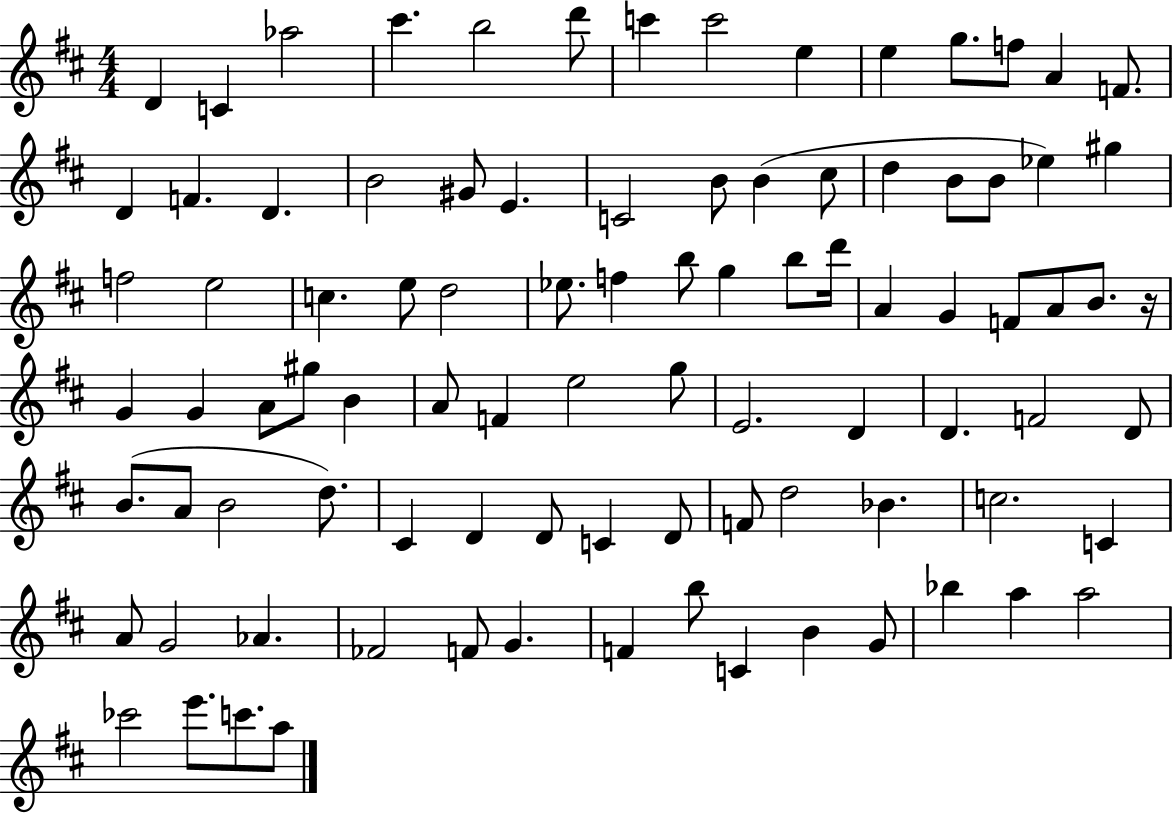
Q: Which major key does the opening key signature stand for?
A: D major